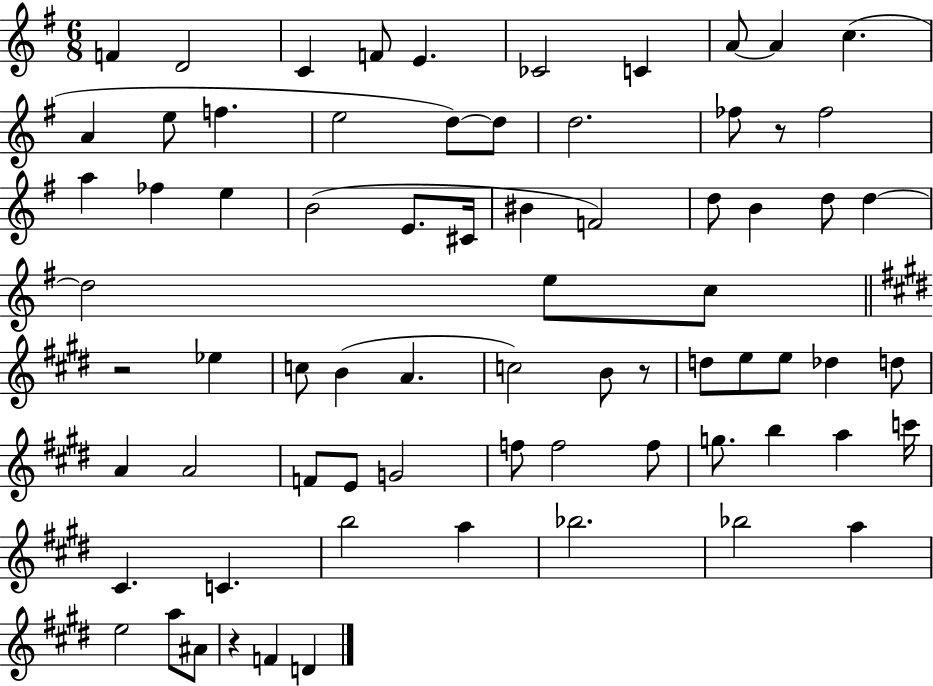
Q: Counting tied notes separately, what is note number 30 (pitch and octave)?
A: D5